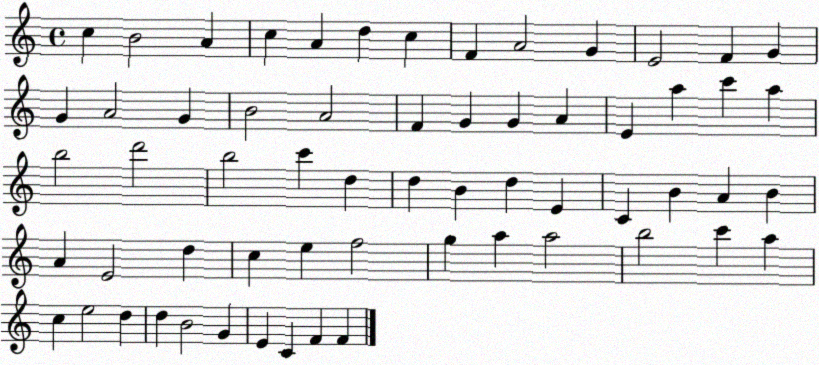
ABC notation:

X:1
T:
M:C
L:1/8
K:C
c2 B4 A2 | c2 A2 d2 c2 | F2 A4 G2 | E4 F2 G2 |
G2 A4 G2 | B4 A4 | F2 G2 G2 A2 | E2 a2 c'2 a2 |
b4 d'4 | b4 c'2 d2 | d2 B2 d2 E2 | C2 B2 A2 B2 |
A2 E4 d2 | c2 e2 f4 | g2 a2 a4 | b4 c'2 a2 |
c2 e4 d2 | d2 B4 G2 | E2 C2 F2 F2 |]